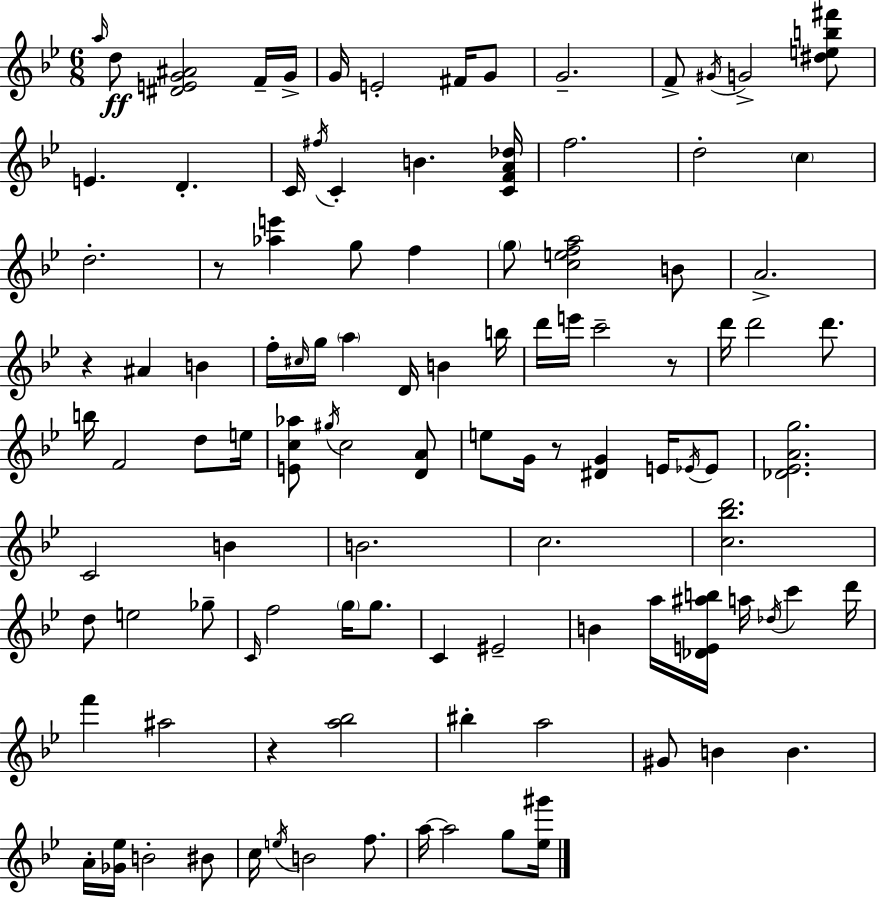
X:1
T:
M:6/8
L:1/8
K:Gm
{a/2} !ff!d [^D=EG^A]4 !tenuto!F/2 !accent!G/2 | G/2 .=E4 ^F/2 G | !tenuto!G6 | !accent!F {/^G/2} !accent!=G4 [^d=e=b^f'] |
=E3 .D3 | C/2 {/^f/2} .C2 =B3 [C=FA_d]/2 | f6 | .d4 c2 |
.d6 | z [_a=e']2 g f2 | g [c=efa]4 =B | !accent!A6 |
z2 ^A2 =B2 | .f/2 {^c/2} g/2 a2 D/2 =B2 =b/2 | d'/2 =e'/2 !tenuto!c'4 z | d'/2 d'4 d'3/2 |
=b/2 F4 d =e/2 | [=Ec_a] {/^g/2} c4 [D=A] | =e G/2 z [^DG]2 =E/2 {/_E/2} _E | [_DEAg]6 |
C4 =B2 | =B6 | c6 | [cbd']6 |
d =e4 !tenuto!_g | {C/2} f4 g/2 g3/2 | C2 !tenuto!^E4 | =B2 a/2 [_D=E^a=b]/2 =a/2 {/_d/2} c'2 =d'/2 |
f'2 ^a4 | z2 [ab]4 | .^b2 a4 | ^G =B2 =B3 |
.A/2 [_Ge]/2 .=B4 ^B | c/2 {/=e/2} =B4 f3/2 | a/2- a4 g [e^g']/2 |]